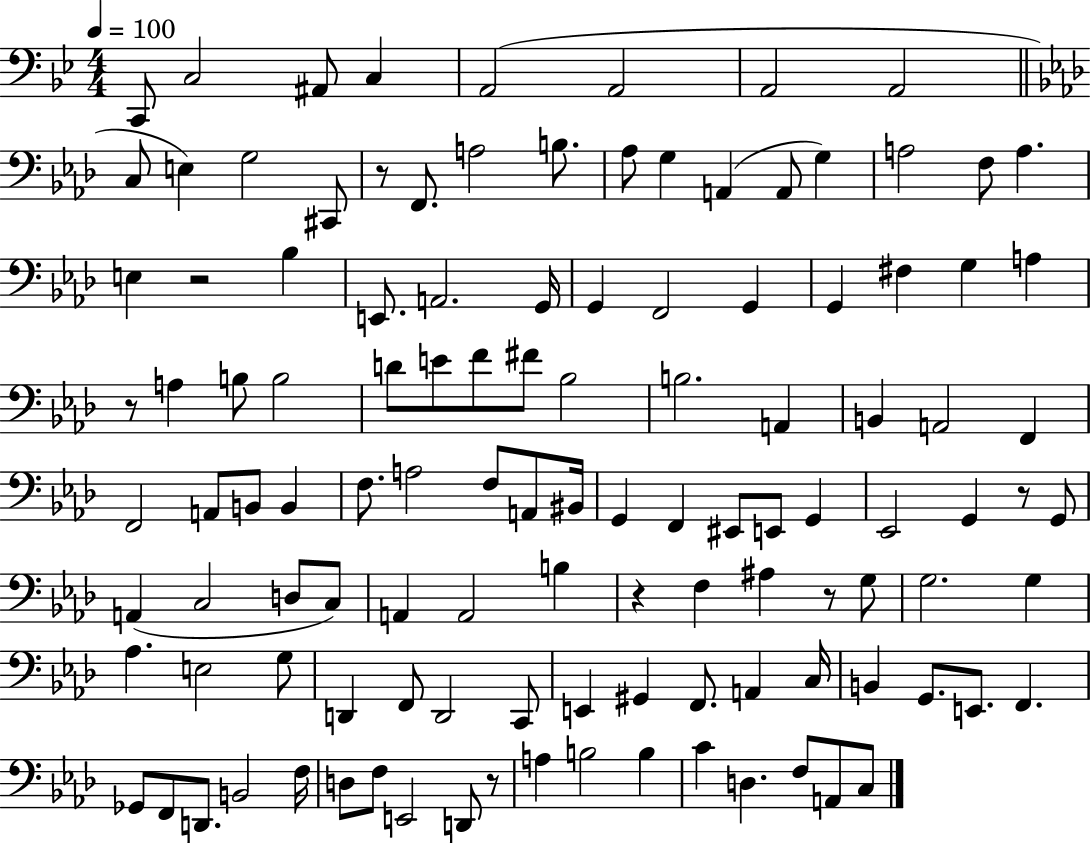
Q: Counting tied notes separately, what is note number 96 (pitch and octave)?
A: D2